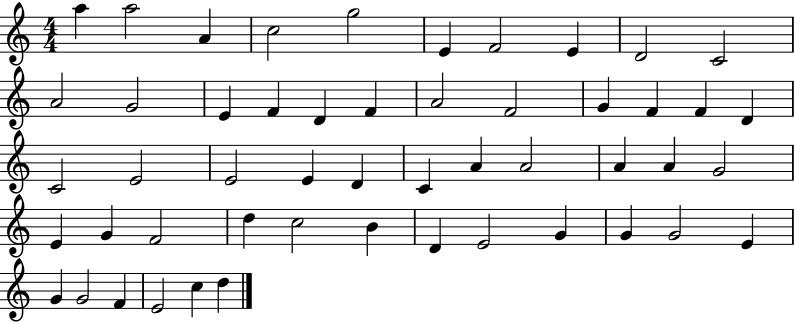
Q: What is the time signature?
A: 4/4